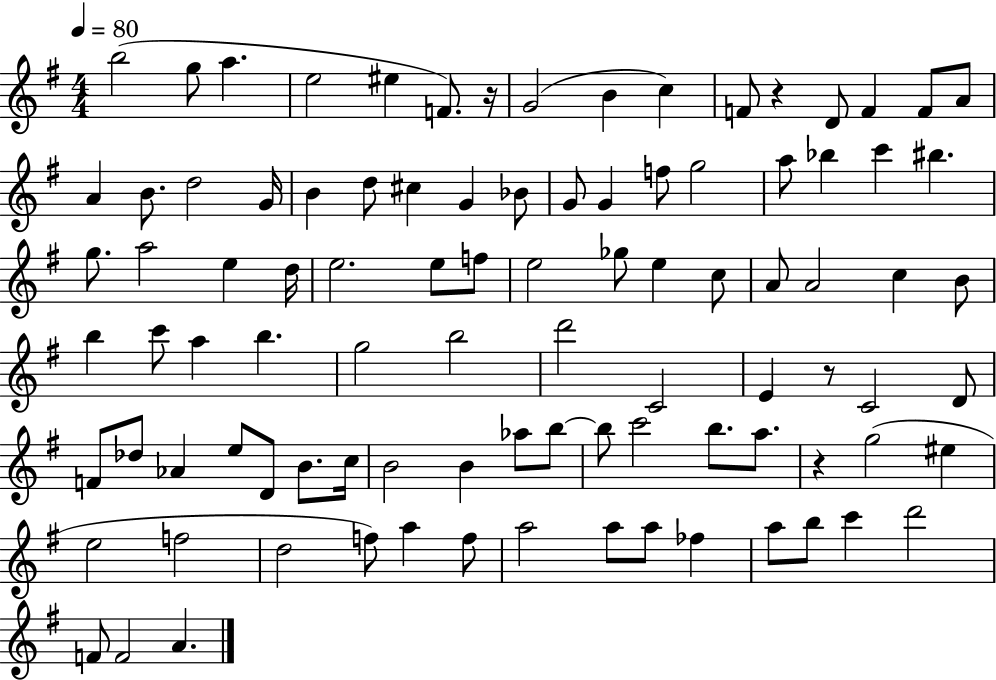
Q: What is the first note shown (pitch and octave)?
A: B5